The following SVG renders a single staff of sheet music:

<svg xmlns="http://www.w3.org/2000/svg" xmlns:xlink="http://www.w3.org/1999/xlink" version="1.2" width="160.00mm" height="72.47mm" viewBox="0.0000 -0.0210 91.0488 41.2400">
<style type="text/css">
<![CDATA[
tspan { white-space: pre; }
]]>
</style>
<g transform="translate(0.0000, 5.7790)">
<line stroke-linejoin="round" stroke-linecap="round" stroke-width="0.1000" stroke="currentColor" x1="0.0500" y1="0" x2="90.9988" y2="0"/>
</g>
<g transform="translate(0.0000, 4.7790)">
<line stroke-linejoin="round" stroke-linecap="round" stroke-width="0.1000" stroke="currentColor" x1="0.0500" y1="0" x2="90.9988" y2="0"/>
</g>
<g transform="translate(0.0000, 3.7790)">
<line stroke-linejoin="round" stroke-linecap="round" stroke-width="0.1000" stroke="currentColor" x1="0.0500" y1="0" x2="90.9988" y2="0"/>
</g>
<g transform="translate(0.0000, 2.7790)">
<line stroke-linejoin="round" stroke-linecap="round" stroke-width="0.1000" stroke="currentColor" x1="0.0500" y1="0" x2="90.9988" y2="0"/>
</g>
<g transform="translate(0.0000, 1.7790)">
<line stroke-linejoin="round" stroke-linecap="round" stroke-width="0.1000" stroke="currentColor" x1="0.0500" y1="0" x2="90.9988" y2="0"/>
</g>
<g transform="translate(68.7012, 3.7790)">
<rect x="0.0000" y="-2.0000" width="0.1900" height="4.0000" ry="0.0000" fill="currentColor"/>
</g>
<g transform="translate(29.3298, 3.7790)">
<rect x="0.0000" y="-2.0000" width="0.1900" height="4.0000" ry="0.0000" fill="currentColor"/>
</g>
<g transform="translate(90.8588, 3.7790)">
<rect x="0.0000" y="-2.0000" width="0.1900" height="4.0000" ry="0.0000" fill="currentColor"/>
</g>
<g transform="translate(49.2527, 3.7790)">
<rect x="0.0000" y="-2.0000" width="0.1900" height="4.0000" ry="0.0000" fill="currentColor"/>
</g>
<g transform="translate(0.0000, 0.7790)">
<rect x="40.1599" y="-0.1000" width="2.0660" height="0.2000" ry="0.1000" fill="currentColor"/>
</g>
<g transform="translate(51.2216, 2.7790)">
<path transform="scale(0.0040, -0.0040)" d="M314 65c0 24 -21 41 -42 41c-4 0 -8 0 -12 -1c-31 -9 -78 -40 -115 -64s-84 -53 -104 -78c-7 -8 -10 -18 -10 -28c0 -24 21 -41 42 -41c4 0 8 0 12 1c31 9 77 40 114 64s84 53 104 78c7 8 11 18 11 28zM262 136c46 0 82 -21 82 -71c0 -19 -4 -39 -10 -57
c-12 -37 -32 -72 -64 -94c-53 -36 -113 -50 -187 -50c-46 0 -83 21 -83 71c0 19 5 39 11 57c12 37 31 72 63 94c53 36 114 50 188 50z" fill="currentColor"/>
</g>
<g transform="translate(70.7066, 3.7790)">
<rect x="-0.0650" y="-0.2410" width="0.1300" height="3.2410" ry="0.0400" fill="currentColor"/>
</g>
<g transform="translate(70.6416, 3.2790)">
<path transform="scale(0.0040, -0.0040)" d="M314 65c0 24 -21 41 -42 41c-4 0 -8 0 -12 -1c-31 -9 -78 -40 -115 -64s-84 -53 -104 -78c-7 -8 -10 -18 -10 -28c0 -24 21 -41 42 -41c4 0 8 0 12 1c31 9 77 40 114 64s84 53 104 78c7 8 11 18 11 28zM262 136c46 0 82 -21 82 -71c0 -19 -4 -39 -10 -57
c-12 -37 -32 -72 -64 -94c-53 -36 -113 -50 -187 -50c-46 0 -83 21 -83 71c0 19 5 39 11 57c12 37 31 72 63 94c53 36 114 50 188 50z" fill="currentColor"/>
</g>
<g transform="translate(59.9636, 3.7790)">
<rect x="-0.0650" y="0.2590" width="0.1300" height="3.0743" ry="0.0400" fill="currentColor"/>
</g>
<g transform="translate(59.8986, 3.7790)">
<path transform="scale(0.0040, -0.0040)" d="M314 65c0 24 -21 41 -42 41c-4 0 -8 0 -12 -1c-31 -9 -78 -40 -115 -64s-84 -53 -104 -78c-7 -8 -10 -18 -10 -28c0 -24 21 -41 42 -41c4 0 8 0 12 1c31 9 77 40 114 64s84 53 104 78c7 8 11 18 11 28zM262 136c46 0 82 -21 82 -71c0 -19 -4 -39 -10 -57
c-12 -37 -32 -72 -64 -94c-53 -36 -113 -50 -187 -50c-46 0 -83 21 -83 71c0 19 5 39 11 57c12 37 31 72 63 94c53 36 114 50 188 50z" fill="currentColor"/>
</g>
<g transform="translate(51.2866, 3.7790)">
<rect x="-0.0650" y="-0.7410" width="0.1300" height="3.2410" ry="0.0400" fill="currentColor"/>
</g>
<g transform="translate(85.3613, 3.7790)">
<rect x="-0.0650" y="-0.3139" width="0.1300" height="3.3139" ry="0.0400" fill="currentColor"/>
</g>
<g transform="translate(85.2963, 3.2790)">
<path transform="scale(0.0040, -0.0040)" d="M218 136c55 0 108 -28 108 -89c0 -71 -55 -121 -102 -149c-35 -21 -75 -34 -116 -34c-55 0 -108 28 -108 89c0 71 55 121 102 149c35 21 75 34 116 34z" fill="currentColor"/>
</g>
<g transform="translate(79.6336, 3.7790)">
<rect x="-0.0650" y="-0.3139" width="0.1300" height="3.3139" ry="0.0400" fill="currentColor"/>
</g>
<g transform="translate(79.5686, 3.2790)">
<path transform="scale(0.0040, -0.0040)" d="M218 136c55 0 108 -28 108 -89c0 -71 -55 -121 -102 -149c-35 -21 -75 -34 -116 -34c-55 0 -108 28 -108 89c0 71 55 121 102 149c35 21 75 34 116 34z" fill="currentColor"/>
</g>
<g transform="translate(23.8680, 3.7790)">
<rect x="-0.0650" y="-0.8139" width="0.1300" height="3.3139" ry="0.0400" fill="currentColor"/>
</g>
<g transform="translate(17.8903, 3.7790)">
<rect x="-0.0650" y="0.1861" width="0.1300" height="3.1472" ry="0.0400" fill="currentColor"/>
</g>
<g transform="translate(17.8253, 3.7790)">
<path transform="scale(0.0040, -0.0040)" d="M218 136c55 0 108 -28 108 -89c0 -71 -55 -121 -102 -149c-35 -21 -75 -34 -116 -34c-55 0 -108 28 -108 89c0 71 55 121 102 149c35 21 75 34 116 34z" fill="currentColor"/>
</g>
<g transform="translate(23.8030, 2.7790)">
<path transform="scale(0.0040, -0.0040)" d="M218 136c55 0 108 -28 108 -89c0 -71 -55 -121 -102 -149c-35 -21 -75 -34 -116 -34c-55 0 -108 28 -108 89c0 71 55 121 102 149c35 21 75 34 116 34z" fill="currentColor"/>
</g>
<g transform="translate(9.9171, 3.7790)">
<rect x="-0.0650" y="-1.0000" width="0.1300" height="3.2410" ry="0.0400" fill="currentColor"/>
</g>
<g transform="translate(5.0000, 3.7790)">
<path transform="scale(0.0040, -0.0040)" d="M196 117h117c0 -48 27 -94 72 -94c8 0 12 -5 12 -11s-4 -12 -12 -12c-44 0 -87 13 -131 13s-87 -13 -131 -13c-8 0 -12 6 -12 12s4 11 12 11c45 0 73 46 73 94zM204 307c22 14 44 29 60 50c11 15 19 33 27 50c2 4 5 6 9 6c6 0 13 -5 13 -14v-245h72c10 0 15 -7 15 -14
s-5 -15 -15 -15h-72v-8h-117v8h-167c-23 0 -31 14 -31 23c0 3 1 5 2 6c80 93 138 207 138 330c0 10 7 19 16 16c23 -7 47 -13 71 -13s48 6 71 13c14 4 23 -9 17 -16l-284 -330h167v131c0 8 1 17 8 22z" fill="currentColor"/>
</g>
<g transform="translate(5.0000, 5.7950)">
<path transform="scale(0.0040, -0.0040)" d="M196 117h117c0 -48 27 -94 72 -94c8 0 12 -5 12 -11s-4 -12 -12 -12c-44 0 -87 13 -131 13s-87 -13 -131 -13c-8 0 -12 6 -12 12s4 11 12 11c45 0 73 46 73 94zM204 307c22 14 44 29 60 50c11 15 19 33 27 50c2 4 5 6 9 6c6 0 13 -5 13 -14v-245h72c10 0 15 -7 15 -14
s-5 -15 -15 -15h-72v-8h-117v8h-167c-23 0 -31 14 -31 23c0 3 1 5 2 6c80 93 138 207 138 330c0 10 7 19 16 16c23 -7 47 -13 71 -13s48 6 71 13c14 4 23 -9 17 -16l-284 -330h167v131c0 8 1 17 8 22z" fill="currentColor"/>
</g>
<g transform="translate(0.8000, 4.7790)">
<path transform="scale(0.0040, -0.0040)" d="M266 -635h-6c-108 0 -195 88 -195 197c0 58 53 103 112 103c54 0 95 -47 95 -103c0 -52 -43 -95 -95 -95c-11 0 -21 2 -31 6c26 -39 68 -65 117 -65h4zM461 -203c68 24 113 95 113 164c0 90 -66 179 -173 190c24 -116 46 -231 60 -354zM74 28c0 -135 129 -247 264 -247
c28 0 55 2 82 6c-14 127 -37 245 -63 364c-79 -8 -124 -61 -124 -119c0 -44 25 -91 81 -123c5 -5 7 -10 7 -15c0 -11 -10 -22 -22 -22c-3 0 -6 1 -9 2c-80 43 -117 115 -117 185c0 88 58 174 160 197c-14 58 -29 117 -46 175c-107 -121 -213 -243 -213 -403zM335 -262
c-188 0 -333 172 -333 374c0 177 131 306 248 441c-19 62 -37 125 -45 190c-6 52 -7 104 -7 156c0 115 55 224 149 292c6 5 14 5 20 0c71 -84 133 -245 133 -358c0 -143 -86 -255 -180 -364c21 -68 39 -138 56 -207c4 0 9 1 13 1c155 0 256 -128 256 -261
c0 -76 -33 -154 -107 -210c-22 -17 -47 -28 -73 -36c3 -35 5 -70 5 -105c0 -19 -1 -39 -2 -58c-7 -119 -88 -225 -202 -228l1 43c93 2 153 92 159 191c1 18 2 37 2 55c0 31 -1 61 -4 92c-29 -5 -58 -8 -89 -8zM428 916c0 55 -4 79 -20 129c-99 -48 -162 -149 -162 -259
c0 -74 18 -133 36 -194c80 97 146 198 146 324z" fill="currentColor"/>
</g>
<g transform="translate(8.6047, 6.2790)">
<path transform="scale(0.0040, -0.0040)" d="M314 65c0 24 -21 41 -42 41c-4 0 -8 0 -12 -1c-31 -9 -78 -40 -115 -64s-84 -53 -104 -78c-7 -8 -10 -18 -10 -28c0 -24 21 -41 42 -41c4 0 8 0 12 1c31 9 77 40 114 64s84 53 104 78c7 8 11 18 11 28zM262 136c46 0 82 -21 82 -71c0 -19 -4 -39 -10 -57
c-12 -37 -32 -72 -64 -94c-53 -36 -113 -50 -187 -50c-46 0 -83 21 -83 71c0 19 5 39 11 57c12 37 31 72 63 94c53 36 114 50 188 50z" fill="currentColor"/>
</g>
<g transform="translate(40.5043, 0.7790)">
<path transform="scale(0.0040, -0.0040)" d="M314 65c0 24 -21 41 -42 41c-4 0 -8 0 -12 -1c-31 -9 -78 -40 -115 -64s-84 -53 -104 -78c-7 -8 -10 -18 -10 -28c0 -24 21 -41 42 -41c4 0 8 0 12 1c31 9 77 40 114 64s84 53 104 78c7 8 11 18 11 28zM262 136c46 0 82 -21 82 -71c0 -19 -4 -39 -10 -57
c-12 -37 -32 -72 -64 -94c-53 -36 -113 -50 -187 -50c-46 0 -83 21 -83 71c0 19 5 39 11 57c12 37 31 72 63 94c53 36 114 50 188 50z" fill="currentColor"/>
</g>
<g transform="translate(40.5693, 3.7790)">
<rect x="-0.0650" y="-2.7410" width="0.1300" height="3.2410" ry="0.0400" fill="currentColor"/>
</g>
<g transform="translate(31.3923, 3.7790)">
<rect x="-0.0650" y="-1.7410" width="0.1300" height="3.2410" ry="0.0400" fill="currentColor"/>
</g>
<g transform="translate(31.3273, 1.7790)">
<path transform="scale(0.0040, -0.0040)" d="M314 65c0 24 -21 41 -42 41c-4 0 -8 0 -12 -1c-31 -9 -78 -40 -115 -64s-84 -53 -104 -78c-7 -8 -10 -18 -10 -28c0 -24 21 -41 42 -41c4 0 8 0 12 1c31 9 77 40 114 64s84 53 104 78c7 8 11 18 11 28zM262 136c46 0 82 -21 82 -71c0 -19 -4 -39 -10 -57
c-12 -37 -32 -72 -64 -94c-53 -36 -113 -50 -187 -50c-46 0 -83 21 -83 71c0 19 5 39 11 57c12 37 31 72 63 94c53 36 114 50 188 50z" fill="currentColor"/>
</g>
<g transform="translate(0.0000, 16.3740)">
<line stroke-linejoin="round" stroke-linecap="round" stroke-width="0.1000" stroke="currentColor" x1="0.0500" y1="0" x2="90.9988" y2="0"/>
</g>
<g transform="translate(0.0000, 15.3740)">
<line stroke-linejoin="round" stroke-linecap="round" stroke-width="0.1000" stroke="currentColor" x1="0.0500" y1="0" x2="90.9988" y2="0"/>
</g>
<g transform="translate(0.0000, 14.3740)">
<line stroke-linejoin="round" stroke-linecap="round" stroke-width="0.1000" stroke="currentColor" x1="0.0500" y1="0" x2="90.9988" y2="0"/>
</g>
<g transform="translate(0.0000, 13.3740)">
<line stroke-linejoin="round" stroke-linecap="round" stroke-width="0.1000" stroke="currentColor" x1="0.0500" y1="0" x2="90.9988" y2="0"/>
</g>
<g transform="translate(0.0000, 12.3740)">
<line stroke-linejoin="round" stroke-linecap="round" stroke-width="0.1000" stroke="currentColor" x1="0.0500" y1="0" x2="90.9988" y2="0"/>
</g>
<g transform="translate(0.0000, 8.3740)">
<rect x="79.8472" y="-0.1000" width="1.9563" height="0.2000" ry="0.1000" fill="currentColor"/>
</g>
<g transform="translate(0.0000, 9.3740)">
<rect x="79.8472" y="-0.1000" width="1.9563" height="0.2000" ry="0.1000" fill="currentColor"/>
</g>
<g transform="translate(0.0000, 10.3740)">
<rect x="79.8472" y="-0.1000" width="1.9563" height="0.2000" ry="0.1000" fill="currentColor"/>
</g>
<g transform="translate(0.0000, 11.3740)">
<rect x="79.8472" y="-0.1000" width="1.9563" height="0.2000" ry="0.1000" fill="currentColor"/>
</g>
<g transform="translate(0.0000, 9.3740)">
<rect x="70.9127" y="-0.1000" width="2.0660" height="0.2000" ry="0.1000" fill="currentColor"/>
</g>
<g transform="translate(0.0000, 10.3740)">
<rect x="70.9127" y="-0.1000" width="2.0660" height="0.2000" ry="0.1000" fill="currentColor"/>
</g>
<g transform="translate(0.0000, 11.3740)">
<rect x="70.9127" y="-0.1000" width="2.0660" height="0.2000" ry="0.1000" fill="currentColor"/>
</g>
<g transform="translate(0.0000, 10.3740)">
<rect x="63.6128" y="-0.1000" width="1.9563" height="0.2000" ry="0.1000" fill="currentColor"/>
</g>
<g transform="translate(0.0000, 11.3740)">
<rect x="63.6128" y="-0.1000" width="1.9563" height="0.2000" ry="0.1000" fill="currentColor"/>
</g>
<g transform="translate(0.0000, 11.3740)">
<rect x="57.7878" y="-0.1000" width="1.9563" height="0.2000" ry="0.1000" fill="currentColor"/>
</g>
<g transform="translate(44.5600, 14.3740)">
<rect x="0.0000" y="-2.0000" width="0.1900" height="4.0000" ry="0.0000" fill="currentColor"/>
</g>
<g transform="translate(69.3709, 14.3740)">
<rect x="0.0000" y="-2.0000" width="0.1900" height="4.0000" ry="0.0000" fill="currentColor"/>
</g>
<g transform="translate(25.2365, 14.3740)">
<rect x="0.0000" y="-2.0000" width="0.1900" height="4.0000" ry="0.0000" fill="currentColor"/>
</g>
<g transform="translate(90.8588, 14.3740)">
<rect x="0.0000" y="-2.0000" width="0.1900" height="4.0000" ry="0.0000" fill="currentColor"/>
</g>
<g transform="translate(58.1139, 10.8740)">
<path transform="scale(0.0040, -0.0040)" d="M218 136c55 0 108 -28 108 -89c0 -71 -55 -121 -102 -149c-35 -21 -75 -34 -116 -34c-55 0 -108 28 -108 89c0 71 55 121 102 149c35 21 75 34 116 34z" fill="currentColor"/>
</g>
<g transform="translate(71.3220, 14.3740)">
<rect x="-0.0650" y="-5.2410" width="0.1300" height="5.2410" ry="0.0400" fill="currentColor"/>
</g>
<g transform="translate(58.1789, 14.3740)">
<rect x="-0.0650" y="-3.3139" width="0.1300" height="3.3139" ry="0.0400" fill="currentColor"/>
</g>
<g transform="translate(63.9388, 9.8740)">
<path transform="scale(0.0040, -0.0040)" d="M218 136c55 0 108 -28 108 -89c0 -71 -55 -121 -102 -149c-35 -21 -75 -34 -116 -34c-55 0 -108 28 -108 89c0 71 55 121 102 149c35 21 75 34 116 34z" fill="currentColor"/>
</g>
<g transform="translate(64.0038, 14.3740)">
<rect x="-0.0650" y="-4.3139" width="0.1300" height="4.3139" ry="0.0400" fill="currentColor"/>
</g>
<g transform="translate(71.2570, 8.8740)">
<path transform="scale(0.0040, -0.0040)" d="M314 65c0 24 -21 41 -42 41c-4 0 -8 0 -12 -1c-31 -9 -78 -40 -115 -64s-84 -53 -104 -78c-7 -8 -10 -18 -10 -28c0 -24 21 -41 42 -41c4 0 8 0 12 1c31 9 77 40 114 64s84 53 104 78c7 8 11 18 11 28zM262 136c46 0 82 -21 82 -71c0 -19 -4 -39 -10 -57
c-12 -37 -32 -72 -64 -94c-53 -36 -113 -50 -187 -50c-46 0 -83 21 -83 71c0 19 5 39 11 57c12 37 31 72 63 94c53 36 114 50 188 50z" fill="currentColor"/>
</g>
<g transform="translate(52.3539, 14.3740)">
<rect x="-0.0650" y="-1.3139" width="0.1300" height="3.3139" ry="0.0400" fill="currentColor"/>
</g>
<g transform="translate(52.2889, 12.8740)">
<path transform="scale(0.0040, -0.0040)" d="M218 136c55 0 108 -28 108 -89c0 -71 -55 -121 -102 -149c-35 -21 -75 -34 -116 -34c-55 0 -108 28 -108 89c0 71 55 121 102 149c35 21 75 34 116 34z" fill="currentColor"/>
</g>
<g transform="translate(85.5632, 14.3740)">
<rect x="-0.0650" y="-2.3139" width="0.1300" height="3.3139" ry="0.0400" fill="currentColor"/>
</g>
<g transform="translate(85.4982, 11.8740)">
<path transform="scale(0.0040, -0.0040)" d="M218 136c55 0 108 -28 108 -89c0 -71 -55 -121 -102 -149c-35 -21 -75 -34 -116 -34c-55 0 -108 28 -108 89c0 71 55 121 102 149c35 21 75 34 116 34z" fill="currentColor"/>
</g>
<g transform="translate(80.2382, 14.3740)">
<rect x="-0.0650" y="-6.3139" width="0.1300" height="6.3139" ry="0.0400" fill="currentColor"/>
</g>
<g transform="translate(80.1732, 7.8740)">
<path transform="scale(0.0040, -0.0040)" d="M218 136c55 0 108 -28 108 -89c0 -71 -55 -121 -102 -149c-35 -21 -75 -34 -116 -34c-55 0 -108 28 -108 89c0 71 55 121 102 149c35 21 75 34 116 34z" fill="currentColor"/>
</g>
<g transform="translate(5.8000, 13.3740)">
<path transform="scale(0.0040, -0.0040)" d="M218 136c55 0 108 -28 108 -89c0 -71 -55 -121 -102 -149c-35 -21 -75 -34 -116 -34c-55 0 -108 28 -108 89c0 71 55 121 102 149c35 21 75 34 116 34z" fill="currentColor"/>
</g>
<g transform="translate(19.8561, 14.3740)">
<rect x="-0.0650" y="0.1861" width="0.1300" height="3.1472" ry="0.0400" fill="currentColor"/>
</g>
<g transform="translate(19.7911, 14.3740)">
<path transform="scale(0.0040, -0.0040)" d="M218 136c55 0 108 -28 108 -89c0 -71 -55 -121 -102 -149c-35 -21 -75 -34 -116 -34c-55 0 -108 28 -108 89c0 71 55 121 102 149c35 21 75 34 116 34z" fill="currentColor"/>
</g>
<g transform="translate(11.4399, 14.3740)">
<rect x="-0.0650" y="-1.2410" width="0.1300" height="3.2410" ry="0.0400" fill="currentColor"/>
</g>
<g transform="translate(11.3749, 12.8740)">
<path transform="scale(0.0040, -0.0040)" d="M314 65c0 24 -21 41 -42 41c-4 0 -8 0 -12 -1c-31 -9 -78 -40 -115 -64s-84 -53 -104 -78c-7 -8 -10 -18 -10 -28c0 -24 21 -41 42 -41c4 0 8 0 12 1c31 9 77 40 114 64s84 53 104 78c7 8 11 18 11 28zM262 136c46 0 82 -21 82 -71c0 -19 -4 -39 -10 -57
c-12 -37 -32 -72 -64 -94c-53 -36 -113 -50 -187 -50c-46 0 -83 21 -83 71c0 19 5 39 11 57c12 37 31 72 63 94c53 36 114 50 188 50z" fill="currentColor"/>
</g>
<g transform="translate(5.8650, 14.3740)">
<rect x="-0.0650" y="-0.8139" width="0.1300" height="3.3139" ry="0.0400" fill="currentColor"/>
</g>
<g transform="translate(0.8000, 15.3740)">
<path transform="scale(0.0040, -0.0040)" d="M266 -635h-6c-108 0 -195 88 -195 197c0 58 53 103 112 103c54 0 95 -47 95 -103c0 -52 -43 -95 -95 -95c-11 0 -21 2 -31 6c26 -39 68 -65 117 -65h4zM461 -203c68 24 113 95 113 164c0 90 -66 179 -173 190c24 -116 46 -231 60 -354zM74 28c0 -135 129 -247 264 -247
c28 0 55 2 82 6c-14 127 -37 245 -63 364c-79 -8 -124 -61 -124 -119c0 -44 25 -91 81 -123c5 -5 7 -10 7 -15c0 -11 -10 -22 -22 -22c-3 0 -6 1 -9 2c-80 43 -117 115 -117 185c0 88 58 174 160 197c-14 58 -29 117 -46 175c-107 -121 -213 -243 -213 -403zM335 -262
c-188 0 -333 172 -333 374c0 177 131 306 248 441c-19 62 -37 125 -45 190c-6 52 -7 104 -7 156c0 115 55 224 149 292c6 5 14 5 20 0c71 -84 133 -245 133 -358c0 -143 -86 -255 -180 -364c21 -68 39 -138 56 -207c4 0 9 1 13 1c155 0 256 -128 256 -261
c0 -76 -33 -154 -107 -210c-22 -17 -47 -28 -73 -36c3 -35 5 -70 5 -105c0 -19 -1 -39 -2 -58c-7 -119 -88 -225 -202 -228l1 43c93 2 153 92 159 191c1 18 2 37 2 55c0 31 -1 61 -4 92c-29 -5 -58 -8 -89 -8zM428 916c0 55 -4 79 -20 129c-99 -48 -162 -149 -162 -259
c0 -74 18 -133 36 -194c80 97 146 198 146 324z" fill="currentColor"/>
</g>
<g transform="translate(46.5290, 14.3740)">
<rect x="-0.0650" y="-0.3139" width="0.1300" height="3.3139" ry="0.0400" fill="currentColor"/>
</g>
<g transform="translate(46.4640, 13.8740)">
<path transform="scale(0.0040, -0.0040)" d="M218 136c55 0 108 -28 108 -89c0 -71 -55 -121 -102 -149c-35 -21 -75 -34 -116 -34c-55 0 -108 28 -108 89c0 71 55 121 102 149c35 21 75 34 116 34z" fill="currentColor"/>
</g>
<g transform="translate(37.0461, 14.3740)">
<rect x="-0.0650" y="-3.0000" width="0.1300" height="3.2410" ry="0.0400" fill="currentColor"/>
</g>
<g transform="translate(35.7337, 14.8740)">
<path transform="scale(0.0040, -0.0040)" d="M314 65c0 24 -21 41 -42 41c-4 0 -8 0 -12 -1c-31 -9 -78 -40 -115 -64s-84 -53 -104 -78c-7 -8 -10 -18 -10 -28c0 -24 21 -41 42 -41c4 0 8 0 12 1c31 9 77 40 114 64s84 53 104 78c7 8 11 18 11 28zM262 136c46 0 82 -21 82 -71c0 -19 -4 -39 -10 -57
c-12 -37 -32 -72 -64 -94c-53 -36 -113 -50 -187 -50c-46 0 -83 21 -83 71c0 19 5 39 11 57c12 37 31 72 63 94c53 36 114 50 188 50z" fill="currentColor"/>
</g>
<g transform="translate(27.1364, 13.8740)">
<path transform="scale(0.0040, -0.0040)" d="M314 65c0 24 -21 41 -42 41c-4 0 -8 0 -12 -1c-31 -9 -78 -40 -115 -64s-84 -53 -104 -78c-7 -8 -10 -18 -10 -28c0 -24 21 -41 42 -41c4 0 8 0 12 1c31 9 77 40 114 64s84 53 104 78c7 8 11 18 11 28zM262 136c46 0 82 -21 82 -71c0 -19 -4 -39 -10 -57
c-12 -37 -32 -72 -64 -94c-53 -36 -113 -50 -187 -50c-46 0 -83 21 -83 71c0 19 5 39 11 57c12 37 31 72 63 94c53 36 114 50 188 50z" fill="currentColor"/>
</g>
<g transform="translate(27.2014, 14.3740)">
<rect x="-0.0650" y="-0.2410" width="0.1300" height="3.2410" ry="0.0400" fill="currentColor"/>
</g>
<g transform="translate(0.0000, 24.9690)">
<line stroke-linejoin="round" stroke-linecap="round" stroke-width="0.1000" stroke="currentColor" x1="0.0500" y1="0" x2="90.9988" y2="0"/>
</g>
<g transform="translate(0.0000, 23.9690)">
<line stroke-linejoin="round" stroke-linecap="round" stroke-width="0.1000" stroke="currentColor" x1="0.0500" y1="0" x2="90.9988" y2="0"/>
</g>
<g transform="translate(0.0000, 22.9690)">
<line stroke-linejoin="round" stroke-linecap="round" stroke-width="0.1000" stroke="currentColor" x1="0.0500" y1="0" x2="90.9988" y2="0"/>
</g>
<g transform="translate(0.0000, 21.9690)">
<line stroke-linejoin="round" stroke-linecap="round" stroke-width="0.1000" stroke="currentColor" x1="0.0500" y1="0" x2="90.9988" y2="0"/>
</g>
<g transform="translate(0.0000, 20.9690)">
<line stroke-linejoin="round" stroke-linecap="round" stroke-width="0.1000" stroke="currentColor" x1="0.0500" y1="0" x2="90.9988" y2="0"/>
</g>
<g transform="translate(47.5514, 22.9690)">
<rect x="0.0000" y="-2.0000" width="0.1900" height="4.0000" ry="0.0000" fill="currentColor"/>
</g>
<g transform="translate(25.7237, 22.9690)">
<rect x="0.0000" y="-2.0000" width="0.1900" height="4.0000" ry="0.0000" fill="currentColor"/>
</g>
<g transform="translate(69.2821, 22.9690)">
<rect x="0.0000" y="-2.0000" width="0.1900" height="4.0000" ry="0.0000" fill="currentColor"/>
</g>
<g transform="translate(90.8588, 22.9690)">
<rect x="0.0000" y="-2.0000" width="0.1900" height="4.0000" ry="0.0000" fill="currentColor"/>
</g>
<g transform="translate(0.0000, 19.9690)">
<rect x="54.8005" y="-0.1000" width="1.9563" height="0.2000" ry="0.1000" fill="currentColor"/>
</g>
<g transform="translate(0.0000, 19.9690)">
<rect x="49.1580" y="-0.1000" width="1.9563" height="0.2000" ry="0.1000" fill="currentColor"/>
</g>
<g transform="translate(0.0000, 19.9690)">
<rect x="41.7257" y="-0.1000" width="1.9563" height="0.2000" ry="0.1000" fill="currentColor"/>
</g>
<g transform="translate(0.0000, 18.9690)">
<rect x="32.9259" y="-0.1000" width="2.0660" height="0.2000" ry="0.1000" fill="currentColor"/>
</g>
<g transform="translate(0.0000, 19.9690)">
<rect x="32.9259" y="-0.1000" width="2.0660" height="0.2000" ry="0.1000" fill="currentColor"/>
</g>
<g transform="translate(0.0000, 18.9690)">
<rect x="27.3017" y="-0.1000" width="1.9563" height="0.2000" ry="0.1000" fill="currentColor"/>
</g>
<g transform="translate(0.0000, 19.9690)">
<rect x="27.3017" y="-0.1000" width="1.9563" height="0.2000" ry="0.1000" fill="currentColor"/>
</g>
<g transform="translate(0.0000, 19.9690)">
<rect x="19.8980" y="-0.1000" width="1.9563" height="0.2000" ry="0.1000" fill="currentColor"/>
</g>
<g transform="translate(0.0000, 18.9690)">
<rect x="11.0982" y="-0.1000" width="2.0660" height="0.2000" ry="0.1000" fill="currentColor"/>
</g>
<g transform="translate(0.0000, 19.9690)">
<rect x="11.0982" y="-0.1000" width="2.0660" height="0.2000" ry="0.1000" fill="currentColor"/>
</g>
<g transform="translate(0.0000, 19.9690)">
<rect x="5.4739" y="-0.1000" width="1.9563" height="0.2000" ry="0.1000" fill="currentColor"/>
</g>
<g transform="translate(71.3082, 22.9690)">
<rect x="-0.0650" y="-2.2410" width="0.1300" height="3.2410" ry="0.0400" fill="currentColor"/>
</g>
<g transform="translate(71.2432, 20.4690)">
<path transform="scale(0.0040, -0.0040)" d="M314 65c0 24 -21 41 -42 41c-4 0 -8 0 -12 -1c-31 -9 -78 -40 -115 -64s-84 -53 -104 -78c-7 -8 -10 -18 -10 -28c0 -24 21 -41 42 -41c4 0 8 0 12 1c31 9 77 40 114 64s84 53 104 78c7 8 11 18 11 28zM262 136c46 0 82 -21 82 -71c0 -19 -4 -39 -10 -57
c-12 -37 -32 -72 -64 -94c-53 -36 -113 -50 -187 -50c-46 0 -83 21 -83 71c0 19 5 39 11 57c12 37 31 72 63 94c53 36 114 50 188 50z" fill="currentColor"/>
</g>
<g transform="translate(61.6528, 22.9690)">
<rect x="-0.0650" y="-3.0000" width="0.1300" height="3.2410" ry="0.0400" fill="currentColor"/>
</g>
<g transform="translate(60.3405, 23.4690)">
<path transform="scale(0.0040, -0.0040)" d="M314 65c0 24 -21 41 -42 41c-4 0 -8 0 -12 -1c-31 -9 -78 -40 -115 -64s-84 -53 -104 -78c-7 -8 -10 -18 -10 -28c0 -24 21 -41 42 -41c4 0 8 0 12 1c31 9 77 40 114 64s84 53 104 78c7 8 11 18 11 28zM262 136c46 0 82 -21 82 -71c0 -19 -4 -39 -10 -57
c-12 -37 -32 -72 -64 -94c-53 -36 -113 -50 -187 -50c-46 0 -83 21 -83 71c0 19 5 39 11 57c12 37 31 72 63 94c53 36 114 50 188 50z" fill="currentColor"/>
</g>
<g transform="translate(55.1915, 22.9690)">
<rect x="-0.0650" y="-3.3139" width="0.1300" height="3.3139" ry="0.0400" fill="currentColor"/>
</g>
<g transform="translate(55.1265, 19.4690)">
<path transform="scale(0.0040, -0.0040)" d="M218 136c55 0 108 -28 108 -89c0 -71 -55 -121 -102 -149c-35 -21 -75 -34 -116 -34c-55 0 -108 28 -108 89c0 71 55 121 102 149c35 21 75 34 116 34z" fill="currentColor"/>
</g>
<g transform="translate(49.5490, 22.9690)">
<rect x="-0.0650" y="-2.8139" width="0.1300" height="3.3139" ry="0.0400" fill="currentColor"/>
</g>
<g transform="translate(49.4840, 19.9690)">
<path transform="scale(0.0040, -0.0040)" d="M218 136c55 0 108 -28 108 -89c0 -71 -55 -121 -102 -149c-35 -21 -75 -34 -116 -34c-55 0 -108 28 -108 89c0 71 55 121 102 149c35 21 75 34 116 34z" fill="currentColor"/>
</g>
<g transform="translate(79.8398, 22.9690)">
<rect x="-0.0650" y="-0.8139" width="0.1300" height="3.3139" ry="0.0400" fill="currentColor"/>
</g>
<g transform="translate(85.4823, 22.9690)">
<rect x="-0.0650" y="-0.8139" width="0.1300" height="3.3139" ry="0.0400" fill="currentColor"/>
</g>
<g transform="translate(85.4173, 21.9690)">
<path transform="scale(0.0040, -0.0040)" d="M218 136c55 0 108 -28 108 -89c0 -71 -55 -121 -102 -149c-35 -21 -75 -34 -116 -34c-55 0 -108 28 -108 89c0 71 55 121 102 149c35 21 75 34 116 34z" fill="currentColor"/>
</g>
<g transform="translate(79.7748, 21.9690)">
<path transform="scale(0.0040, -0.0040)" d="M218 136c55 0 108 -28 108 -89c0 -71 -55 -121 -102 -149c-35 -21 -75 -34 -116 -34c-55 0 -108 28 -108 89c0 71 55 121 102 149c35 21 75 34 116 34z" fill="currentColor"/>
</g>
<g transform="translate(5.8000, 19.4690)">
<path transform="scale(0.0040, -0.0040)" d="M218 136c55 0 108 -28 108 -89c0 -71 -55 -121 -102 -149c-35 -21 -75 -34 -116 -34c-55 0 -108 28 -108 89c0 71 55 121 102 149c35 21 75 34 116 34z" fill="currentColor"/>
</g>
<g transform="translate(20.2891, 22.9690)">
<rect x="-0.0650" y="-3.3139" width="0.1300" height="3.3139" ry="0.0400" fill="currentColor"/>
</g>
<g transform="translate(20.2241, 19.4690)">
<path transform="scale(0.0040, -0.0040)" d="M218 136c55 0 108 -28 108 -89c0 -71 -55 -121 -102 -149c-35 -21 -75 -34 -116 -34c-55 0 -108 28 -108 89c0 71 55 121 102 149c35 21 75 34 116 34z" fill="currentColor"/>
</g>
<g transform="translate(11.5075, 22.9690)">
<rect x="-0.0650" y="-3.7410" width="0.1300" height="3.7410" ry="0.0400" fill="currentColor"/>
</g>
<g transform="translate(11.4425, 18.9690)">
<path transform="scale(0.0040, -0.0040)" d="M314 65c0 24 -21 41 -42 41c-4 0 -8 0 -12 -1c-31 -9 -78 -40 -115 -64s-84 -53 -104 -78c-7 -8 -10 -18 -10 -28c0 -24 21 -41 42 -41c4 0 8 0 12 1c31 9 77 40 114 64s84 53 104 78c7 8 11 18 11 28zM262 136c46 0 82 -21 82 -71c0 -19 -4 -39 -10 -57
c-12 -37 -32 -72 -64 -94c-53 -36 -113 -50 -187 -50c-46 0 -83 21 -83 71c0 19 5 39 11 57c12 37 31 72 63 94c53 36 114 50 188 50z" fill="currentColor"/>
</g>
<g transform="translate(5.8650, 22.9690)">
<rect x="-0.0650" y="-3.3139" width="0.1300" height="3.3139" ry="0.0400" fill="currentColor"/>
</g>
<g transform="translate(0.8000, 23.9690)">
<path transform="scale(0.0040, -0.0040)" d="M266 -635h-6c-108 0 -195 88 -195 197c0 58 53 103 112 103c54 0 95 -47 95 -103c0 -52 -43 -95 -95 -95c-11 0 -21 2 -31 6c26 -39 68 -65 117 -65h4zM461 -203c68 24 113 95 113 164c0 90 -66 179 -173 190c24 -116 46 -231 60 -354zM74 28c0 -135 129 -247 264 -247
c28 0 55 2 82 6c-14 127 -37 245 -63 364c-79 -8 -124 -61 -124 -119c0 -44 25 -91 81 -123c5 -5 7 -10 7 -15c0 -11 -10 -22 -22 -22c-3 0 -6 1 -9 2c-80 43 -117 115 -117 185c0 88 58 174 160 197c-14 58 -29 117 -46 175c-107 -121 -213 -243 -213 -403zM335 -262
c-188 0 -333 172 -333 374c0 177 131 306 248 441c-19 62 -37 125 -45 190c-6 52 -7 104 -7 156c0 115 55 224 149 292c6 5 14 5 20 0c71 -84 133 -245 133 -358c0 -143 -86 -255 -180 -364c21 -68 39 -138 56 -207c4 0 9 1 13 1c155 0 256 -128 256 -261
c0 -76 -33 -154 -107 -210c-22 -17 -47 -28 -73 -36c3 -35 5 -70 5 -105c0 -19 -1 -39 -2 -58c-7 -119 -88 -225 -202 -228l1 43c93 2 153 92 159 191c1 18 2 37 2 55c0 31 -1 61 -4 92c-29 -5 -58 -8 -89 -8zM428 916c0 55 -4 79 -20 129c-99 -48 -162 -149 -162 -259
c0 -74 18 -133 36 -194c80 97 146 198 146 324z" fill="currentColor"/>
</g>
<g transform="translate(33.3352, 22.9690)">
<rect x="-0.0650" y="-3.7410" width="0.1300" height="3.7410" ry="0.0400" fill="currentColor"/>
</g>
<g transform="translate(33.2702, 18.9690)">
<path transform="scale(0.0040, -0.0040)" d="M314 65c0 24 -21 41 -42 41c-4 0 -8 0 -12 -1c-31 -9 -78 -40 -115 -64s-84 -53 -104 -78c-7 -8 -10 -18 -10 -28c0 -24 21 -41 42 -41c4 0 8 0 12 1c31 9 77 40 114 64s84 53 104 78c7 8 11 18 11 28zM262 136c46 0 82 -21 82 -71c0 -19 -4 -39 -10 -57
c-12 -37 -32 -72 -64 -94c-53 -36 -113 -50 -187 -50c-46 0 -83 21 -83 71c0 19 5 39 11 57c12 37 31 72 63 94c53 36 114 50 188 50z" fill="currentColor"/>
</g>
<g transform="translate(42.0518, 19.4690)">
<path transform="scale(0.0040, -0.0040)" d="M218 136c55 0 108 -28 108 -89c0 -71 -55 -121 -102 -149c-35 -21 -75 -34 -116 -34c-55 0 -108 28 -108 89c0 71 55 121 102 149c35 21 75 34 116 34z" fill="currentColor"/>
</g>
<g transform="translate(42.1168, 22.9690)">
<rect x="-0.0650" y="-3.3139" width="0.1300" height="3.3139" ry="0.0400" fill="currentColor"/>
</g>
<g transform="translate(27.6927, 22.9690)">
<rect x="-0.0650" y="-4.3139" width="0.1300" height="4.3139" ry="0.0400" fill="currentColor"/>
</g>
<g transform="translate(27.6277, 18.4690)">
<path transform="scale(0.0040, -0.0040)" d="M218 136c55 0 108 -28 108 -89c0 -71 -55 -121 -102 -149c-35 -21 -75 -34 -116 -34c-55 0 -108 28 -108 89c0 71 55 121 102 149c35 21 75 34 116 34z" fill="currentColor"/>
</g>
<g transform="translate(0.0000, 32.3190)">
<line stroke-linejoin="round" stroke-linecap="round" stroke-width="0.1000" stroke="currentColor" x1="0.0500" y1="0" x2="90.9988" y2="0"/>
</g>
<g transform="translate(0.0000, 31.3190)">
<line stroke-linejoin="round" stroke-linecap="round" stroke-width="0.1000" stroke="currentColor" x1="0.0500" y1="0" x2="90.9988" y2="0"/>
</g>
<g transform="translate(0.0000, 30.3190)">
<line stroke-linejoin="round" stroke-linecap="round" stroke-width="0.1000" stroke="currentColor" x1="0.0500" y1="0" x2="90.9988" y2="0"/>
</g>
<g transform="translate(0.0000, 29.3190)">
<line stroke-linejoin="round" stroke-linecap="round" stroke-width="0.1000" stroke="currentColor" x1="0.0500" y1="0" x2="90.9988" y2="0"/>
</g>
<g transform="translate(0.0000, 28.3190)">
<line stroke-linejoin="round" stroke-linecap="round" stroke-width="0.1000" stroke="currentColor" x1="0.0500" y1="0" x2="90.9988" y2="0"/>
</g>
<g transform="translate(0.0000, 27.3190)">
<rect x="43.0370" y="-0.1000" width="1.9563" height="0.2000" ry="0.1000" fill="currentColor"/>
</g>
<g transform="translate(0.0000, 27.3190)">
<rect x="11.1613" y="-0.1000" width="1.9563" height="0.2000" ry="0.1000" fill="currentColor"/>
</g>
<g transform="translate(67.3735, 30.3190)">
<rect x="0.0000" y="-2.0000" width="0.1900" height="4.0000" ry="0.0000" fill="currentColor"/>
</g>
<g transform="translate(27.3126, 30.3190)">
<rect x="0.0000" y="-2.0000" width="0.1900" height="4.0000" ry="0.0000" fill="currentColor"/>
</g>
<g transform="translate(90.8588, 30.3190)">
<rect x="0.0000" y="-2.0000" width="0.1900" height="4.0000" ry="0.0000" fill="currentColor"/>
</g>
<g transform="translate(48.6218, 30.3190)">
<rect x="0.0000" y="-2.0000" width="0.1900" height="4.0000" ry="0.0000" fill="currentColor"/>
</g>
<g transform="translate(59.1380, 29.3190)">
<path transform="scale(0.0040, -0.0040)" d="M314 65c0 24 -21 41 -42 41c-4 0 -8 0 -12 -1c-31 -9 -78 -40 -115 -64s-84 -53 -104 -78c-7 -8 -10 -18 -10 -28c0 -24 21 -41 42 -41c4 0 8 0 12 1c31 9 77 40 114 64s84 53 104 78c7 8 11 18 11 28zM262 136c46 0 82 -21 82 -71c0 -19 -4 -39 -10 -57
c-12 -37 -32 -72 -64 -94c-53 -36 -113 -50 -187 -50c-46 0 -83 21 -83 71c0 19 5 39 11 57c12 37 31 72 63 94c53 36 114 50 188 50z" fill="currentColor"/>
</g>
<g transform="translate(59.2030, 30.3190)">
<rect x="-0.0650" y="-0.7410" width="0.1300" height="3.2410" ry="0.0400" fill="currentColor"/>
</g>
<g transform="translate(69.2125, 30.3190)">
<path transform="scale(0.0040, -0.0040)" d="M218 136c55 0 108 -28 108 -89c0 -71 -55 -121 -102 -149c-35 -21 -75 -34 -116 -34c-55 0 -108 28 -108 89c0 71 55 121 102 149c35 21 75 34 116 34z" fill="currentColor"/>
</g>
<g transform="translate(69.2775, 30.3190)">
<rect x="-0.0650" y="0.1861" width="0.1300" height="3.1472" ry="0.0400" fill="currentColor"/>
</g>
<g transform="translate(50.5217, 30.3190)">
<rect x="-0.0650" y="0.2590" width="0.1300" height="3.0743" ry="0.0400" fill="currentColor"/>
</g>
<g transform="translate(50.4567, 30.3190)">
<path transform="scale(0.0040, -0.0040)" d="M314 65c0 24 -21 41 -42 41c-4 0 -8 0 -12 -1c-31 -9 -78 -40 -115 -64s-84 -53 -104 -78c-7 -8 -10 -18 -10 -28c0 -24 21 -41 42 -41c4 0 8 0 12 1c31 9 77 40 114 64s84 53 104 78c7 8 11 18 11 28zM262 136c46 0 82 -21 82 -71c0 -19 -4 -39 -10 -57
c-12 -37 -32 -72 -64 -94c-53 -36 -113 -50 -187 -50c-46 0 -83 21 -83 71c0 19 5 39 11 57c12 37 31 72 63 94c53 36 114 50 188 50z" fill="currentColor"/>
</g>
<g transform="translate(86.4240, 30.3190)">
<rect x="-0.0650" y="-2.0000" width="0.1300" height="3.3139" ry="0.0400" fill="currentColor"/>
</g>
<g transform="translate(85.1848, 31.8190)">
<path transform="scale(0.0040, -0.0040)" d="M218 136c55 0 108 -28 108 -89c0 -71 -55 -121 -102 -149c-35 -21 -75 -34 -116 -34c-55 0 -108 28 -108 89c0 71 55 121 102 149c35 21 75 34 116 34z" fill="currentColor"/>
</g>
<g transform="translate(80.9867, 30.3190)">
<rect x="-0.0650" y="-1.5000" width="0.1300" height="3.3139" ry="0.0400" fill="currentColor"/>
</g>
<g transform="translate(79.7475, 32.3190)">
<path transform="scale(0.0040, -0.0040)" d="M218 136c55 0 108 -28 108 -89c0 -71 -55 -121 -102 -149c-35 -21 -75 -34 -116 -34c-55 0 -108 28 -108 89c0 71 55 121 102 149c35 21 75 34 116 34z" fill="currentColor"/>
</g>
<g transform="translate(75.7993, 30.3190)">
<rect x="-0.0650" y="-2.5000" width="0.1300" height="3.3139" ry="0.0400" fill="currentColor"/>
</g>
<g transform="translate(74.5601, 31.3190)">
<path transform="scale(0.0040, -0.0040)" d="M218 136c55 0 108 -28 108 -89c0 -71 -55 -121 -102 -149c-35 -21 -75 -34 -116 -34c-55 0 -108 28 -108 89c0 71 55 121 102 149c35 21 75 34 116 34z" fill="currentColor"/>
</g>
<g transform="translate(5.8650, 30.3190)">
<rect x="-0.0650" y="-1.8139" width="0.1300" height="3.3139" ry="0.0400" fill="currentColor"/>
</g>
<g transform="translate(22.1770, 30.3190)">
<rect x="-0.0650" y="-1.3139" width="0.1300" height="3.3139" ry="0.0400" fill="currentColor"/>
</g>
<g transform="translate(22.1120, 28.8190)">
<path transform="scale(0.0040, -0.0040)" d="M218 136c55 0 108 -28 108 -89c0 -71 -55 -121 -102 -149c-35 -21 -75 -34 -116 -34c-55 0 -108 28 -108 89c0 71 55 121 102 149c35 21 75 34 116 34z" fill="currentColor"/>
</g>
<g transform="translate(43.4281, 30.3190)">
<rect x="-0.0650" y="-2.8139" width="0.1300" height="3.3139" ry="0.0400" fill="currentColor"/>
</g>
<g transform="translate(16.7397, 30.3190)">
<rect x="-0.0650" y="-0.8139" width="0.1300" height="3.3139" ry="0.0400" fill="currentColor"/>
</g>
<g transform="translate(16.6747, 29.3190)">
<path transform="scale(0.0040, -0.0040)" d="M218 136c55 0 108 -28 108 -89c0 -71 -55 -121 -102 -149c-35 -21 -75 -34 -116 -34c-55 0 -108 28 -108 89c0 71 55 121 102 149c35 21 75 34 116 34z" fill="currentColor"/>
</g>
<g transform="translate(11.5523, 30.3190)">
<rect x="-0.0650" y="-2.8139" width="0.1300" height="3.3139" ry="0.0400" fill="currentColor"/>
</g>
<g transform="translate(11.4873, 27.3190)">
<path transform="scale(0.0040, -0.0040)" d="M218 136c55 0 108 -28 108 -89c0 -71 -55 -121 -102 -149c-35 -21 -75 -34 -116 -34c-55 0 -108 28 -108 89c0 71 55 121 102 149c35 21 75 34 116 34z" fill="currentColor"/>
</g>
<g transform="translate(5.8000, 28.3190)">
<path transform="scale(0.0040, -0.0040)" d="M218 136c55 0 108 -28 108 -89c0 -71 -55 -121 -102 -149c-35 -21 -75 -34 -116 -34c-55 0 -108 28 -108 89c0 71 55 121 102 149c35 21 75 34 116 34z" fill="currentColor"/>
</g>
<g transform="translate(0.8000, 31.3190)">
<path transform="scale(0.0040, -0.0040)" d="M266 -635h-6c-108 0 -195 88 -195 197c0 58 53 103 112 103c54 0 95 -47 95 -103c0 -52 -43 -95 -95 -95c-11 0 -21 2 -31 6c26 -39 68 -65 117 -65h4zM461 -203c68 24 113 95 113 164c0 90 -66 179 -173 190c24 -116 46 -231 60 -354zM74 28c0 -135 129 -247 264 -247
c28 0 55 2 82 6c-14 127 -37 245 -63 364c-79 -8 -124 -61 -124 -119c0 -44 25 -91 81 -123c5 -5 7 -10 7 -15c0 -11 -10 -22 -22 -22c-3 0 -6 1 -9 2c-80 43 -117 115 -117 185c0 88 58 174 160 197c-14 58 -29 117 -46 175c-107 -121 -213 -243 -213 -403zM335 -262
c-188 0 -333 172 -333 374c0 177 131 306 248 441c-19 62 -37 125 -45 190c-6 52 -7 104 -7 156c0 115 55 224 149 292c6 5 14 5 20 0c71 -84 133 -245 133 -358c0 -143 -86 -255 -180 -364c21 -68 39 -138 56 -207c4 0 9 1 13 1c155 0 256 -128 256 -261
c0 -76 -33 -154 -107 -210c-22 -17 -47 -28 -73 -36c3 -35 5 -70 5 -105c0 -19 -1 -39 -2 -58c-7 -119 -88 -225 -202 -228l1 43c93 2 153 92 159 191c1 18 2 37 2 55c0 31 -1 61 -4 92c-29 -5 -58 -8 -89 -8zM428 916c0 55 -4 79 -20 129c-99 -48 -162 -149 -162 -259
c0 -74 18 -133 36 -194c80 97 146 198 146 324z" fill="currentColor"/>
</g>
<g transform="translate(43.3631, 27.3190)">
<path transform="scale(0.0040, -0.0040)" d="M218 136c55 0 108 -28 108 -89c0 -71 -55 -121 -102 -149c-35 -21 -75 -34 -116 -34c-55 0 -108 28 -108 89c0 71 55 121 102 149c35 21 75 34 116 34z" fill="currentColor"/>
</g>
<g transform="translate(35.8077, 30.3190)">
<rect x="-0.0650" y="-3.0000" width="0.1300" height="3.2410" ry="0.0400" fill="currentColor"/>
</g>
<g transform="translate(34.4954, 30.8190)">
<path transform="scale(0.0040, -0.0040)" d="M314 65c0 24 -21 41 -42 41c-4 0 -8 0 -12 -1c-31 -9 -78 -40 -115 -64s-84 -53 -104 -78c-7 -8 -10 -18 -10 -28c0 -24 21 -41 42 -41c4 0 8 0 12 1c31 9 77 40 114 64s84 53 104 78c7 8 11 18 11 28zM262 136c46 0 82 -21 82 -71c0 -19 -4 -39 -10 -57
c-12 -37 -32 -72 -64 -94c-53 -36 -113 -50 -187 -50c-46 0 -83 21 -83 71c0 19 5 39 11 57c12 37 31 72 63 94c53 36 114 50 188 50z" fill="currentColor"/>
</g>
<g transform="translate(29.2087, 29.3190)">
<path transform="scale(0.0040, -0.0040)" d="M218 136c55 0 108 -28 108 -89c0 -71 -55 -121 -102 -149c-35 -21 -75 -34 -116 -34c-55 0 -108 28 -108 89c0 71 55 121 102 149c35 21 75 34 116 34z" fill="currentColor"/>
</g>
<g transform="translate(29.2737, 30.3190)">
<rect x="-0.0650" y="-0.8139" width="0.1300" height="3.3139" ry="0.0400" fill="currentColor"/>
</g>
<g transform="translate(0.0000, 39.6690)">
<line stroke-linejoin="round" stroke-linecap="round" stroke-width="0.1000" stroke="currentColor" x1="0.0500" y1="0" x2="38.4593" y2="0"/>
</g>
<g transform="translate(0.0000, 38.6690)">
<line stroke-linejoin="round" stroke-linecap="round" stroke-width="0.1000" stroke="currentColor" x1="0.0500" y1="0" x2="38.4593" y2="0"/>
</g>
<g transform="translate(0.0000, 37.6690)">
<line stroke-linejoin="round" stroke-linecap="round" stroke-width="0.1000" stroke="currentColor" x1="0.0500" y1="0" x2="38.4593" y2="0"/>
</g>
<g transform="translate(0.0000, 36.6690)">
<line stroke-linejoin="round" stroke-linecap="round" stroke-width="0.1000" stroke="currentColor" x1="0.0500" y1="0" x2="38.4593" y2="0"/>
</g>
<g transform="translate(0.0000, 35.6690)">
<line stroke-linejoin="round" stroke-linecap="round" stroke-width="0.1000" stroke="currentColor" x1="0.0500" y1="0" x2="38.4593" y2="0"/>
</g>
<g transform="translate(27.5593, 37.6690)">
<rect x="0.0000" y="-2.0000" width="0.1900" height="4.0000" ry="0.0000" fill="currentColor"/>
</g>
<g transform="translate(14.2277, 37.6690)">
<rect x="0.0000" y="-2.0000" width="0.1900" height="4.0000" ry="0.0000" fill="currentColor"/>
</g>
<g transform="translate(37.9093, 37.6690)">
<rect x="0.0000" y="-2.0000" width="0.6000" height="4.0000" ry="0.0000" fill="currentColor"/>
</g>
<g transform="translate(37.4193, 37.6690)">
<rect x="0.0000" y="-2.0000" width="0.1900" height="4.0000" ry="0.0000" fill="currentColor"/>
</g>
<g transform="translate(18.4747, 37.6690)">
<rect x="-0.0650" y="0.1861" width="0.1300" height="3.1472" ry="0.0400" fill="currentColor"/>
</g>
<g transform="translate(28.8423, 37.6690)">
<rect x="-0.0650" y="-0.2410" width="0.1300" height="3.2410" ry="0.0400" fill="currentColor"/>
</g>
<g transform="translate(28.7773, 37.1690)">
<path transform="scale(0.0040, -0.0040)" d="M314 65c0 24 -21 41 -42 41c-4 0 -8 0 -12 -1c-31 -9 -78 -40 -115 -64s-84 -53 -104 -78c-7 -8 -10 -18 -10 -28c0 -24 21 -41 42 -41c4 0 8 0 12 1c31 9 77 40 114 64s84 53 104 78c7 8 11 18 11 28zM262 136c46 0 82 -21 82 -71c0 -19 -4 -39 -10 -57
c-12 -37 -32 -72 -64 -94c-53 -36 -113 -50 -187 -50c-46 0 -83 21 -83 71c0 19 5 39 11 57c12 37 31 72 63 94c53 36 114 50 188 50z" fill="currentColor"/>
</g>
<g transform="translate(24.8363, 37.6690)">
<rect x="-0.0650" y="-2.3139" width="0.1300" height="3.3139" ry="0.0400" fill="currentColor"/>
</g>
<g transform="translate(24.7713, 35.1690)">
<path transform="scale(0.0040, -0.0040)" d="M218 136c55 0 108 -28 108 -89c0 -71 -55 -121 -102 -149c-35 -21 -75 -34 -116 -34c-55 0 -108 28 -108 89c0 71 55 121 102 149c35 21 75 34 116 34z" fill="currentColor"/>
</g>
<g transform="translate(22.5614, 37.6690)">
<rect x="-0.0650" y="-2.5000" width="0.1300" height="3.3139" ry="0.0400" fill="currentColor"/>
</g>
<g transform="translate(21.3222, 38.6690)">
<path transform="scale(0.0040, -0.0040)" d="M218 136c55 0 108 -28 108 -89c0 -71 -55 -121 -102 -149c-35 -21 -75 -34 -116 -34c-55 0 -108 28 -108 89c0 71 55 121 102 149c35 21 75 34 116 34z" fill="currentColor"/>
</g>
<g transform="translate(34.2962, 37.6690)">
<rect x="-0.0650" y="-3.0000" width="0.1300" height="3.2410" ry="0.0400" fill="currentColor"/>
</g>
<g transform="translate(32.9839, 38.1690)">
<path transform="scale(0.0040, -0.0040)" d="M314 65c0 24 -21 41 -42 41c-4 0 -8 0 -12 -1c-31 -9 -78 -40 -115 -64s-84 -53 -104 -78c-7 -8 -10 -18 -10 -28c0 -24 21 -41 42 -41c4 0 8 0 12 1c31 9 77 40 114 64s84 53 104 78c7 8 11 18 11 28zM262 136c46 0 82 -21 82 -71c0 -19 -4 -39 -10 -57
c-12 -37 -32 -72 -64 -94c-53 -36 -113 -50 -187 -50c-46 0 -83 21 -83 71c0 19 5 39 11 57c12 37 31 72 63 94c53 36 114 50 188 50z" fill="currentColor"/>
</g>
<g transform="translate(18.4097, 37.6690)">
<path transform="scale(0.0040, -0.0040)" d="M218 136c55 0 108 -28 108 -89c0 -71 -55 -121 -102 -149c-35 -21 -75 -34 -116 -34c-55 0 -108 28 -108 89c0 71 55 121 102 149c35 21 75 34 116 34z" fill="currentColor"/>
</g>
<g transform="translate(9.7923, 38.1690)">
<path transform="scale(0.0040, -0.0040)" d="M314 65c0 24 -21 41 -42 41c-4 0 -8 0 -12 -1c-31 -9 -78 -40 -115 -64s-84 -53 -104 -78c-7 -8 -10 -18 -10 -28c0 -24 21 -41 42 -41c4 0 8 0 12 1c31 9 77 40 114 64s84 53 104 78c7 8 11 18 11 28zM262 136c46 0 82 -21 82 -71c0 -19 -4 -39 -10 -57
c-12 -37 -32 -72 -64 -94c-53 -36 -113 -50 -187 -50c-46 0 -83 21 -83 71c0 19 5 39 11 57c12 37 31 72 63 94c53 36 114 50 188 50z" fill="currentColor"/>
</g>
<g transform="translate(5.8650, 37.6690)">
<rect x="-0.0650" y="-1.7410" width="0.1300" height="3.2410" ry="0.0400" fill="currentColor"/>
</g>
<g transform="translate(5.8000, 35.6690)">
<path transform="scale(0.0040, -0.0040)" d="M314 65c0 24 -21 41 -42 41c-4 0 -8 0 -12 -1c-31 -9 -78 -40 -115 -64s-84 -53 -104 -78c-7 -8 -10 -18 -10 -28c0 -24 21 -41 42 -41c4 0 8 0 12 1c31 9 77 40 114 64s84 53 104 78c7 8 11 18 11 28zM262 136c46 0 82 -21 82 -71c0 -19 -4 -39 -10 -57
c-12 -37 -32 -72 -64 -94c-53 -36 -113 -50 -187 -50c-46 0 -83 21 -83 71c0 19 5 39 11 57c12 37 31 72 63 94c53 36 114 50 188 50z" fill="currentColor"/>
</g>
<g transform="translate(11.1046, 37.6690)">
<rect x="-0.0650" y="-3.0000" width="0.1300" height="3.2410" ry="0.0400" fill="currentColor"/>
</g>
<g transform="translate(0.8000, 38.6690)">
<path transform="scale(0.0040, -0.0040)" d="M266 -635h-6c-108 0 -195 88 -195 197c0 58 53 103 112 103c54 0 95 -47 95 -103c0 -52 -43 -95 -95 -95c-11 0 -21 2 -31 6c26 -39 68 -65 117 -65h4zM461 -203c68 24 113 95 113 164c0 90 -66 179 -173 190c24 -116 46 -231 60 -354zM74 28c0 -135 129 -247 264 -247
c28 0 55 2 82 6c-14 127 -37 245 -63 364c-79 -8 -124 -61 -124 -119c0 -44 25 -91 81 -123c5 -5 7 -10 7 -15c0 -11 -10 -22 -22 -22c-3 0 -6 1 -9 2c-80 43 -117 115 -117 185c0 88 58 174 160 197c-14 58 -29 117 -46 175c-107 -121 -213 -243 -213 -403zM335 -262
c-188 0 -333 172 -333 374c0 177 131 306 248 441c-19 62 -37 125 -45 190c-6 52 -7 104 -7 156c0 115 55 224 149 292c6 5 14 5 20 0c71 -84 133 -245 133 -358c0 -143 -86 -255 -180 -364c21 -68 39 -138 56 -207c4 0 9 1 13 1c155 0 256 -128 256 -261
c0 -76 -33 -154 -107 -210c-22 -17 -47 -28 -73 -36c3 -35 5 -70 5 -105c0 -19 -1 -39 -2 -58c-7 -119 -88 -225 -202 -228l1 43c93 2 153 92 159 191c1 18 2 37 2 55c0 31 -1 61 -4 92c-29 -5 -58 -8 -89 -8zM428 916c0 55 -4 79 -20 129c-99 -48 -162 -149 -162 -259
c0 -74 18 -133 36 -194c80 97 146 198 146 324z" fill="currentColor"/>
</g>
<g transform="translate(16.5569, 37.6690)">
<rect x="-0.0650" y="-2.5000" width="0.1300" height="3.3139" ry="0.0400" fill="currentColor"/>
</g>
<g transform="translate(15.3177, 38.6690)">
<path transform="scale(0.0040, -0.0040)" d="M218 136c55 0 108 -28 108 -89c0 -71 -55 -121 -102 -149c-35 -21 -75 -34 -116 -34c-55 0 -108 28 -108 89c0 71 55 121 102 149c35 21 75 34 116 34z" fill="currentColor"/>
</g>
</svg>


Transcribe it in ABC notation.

X:1
T:
M:4/4
L:1/8
K:C
D4 B2 d2 | f4 a4 | d4 B4 | c4 c2 c2 |
d2 e4 B2 | c4 A4 | c2 e2 b2 d'2 | f'4 a'2 g2 |
b2 c'4 b2 | d'2 c'4 b2 | a2 b2 A4 | g4 d2 d2 |
f2 a2 d2 e2 | d2 A4 a2 | B4 d4 | B2 G2 E2 F2 |
f4 A4 | G2 B2 G2 g2 | c4 A4 |]